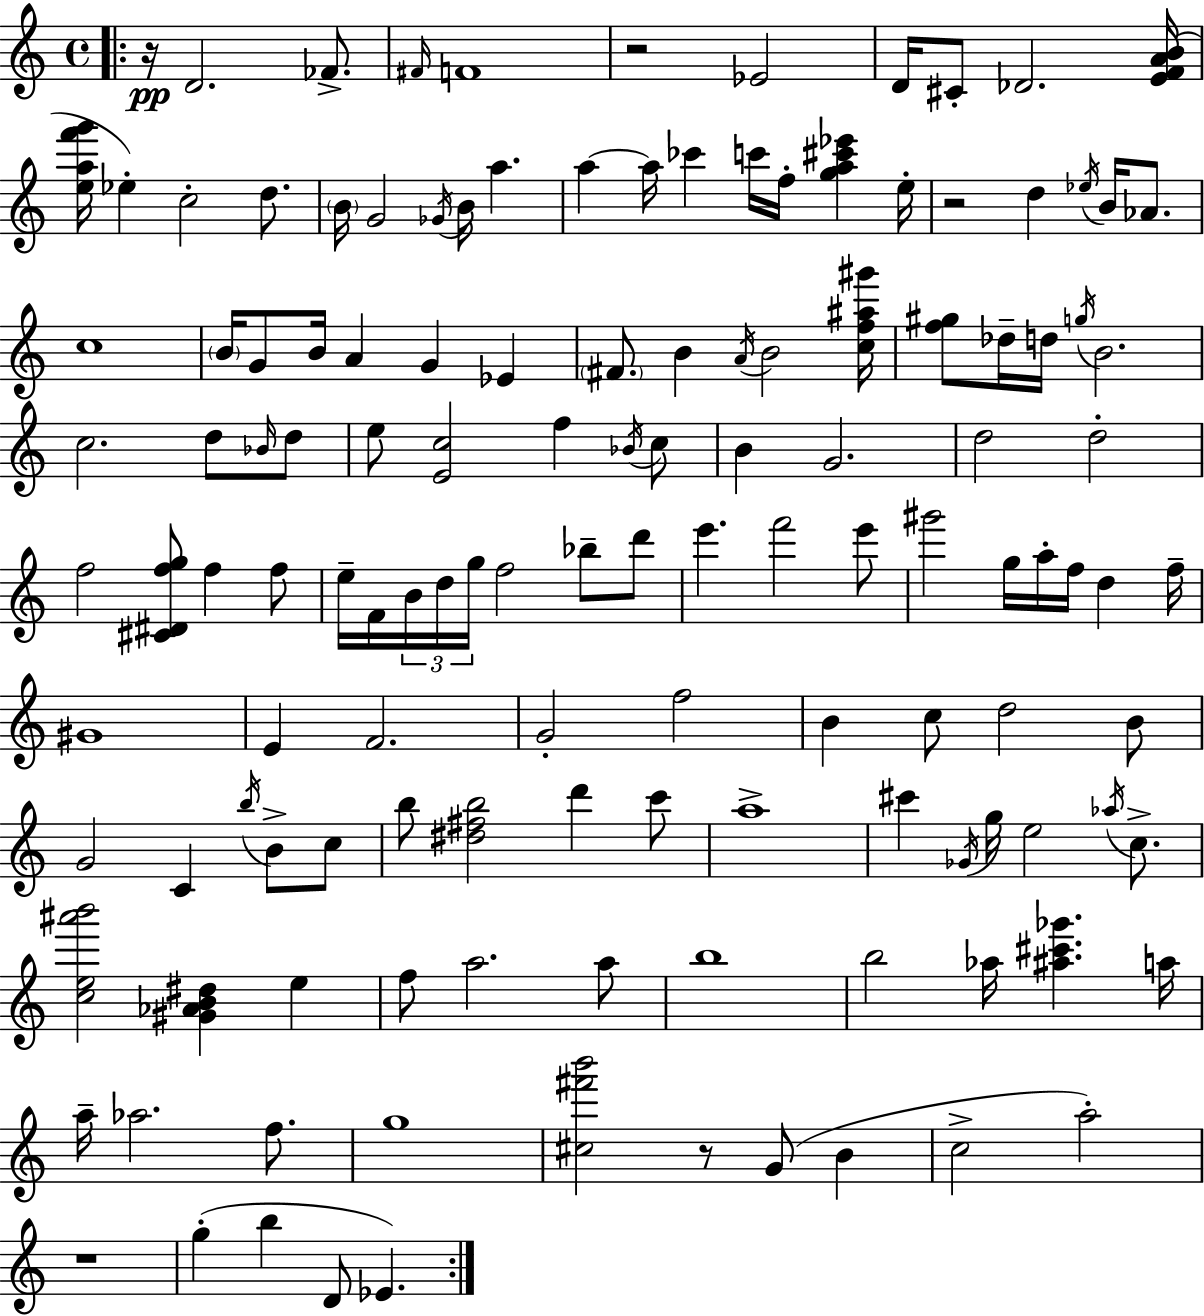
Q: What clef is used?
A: treble